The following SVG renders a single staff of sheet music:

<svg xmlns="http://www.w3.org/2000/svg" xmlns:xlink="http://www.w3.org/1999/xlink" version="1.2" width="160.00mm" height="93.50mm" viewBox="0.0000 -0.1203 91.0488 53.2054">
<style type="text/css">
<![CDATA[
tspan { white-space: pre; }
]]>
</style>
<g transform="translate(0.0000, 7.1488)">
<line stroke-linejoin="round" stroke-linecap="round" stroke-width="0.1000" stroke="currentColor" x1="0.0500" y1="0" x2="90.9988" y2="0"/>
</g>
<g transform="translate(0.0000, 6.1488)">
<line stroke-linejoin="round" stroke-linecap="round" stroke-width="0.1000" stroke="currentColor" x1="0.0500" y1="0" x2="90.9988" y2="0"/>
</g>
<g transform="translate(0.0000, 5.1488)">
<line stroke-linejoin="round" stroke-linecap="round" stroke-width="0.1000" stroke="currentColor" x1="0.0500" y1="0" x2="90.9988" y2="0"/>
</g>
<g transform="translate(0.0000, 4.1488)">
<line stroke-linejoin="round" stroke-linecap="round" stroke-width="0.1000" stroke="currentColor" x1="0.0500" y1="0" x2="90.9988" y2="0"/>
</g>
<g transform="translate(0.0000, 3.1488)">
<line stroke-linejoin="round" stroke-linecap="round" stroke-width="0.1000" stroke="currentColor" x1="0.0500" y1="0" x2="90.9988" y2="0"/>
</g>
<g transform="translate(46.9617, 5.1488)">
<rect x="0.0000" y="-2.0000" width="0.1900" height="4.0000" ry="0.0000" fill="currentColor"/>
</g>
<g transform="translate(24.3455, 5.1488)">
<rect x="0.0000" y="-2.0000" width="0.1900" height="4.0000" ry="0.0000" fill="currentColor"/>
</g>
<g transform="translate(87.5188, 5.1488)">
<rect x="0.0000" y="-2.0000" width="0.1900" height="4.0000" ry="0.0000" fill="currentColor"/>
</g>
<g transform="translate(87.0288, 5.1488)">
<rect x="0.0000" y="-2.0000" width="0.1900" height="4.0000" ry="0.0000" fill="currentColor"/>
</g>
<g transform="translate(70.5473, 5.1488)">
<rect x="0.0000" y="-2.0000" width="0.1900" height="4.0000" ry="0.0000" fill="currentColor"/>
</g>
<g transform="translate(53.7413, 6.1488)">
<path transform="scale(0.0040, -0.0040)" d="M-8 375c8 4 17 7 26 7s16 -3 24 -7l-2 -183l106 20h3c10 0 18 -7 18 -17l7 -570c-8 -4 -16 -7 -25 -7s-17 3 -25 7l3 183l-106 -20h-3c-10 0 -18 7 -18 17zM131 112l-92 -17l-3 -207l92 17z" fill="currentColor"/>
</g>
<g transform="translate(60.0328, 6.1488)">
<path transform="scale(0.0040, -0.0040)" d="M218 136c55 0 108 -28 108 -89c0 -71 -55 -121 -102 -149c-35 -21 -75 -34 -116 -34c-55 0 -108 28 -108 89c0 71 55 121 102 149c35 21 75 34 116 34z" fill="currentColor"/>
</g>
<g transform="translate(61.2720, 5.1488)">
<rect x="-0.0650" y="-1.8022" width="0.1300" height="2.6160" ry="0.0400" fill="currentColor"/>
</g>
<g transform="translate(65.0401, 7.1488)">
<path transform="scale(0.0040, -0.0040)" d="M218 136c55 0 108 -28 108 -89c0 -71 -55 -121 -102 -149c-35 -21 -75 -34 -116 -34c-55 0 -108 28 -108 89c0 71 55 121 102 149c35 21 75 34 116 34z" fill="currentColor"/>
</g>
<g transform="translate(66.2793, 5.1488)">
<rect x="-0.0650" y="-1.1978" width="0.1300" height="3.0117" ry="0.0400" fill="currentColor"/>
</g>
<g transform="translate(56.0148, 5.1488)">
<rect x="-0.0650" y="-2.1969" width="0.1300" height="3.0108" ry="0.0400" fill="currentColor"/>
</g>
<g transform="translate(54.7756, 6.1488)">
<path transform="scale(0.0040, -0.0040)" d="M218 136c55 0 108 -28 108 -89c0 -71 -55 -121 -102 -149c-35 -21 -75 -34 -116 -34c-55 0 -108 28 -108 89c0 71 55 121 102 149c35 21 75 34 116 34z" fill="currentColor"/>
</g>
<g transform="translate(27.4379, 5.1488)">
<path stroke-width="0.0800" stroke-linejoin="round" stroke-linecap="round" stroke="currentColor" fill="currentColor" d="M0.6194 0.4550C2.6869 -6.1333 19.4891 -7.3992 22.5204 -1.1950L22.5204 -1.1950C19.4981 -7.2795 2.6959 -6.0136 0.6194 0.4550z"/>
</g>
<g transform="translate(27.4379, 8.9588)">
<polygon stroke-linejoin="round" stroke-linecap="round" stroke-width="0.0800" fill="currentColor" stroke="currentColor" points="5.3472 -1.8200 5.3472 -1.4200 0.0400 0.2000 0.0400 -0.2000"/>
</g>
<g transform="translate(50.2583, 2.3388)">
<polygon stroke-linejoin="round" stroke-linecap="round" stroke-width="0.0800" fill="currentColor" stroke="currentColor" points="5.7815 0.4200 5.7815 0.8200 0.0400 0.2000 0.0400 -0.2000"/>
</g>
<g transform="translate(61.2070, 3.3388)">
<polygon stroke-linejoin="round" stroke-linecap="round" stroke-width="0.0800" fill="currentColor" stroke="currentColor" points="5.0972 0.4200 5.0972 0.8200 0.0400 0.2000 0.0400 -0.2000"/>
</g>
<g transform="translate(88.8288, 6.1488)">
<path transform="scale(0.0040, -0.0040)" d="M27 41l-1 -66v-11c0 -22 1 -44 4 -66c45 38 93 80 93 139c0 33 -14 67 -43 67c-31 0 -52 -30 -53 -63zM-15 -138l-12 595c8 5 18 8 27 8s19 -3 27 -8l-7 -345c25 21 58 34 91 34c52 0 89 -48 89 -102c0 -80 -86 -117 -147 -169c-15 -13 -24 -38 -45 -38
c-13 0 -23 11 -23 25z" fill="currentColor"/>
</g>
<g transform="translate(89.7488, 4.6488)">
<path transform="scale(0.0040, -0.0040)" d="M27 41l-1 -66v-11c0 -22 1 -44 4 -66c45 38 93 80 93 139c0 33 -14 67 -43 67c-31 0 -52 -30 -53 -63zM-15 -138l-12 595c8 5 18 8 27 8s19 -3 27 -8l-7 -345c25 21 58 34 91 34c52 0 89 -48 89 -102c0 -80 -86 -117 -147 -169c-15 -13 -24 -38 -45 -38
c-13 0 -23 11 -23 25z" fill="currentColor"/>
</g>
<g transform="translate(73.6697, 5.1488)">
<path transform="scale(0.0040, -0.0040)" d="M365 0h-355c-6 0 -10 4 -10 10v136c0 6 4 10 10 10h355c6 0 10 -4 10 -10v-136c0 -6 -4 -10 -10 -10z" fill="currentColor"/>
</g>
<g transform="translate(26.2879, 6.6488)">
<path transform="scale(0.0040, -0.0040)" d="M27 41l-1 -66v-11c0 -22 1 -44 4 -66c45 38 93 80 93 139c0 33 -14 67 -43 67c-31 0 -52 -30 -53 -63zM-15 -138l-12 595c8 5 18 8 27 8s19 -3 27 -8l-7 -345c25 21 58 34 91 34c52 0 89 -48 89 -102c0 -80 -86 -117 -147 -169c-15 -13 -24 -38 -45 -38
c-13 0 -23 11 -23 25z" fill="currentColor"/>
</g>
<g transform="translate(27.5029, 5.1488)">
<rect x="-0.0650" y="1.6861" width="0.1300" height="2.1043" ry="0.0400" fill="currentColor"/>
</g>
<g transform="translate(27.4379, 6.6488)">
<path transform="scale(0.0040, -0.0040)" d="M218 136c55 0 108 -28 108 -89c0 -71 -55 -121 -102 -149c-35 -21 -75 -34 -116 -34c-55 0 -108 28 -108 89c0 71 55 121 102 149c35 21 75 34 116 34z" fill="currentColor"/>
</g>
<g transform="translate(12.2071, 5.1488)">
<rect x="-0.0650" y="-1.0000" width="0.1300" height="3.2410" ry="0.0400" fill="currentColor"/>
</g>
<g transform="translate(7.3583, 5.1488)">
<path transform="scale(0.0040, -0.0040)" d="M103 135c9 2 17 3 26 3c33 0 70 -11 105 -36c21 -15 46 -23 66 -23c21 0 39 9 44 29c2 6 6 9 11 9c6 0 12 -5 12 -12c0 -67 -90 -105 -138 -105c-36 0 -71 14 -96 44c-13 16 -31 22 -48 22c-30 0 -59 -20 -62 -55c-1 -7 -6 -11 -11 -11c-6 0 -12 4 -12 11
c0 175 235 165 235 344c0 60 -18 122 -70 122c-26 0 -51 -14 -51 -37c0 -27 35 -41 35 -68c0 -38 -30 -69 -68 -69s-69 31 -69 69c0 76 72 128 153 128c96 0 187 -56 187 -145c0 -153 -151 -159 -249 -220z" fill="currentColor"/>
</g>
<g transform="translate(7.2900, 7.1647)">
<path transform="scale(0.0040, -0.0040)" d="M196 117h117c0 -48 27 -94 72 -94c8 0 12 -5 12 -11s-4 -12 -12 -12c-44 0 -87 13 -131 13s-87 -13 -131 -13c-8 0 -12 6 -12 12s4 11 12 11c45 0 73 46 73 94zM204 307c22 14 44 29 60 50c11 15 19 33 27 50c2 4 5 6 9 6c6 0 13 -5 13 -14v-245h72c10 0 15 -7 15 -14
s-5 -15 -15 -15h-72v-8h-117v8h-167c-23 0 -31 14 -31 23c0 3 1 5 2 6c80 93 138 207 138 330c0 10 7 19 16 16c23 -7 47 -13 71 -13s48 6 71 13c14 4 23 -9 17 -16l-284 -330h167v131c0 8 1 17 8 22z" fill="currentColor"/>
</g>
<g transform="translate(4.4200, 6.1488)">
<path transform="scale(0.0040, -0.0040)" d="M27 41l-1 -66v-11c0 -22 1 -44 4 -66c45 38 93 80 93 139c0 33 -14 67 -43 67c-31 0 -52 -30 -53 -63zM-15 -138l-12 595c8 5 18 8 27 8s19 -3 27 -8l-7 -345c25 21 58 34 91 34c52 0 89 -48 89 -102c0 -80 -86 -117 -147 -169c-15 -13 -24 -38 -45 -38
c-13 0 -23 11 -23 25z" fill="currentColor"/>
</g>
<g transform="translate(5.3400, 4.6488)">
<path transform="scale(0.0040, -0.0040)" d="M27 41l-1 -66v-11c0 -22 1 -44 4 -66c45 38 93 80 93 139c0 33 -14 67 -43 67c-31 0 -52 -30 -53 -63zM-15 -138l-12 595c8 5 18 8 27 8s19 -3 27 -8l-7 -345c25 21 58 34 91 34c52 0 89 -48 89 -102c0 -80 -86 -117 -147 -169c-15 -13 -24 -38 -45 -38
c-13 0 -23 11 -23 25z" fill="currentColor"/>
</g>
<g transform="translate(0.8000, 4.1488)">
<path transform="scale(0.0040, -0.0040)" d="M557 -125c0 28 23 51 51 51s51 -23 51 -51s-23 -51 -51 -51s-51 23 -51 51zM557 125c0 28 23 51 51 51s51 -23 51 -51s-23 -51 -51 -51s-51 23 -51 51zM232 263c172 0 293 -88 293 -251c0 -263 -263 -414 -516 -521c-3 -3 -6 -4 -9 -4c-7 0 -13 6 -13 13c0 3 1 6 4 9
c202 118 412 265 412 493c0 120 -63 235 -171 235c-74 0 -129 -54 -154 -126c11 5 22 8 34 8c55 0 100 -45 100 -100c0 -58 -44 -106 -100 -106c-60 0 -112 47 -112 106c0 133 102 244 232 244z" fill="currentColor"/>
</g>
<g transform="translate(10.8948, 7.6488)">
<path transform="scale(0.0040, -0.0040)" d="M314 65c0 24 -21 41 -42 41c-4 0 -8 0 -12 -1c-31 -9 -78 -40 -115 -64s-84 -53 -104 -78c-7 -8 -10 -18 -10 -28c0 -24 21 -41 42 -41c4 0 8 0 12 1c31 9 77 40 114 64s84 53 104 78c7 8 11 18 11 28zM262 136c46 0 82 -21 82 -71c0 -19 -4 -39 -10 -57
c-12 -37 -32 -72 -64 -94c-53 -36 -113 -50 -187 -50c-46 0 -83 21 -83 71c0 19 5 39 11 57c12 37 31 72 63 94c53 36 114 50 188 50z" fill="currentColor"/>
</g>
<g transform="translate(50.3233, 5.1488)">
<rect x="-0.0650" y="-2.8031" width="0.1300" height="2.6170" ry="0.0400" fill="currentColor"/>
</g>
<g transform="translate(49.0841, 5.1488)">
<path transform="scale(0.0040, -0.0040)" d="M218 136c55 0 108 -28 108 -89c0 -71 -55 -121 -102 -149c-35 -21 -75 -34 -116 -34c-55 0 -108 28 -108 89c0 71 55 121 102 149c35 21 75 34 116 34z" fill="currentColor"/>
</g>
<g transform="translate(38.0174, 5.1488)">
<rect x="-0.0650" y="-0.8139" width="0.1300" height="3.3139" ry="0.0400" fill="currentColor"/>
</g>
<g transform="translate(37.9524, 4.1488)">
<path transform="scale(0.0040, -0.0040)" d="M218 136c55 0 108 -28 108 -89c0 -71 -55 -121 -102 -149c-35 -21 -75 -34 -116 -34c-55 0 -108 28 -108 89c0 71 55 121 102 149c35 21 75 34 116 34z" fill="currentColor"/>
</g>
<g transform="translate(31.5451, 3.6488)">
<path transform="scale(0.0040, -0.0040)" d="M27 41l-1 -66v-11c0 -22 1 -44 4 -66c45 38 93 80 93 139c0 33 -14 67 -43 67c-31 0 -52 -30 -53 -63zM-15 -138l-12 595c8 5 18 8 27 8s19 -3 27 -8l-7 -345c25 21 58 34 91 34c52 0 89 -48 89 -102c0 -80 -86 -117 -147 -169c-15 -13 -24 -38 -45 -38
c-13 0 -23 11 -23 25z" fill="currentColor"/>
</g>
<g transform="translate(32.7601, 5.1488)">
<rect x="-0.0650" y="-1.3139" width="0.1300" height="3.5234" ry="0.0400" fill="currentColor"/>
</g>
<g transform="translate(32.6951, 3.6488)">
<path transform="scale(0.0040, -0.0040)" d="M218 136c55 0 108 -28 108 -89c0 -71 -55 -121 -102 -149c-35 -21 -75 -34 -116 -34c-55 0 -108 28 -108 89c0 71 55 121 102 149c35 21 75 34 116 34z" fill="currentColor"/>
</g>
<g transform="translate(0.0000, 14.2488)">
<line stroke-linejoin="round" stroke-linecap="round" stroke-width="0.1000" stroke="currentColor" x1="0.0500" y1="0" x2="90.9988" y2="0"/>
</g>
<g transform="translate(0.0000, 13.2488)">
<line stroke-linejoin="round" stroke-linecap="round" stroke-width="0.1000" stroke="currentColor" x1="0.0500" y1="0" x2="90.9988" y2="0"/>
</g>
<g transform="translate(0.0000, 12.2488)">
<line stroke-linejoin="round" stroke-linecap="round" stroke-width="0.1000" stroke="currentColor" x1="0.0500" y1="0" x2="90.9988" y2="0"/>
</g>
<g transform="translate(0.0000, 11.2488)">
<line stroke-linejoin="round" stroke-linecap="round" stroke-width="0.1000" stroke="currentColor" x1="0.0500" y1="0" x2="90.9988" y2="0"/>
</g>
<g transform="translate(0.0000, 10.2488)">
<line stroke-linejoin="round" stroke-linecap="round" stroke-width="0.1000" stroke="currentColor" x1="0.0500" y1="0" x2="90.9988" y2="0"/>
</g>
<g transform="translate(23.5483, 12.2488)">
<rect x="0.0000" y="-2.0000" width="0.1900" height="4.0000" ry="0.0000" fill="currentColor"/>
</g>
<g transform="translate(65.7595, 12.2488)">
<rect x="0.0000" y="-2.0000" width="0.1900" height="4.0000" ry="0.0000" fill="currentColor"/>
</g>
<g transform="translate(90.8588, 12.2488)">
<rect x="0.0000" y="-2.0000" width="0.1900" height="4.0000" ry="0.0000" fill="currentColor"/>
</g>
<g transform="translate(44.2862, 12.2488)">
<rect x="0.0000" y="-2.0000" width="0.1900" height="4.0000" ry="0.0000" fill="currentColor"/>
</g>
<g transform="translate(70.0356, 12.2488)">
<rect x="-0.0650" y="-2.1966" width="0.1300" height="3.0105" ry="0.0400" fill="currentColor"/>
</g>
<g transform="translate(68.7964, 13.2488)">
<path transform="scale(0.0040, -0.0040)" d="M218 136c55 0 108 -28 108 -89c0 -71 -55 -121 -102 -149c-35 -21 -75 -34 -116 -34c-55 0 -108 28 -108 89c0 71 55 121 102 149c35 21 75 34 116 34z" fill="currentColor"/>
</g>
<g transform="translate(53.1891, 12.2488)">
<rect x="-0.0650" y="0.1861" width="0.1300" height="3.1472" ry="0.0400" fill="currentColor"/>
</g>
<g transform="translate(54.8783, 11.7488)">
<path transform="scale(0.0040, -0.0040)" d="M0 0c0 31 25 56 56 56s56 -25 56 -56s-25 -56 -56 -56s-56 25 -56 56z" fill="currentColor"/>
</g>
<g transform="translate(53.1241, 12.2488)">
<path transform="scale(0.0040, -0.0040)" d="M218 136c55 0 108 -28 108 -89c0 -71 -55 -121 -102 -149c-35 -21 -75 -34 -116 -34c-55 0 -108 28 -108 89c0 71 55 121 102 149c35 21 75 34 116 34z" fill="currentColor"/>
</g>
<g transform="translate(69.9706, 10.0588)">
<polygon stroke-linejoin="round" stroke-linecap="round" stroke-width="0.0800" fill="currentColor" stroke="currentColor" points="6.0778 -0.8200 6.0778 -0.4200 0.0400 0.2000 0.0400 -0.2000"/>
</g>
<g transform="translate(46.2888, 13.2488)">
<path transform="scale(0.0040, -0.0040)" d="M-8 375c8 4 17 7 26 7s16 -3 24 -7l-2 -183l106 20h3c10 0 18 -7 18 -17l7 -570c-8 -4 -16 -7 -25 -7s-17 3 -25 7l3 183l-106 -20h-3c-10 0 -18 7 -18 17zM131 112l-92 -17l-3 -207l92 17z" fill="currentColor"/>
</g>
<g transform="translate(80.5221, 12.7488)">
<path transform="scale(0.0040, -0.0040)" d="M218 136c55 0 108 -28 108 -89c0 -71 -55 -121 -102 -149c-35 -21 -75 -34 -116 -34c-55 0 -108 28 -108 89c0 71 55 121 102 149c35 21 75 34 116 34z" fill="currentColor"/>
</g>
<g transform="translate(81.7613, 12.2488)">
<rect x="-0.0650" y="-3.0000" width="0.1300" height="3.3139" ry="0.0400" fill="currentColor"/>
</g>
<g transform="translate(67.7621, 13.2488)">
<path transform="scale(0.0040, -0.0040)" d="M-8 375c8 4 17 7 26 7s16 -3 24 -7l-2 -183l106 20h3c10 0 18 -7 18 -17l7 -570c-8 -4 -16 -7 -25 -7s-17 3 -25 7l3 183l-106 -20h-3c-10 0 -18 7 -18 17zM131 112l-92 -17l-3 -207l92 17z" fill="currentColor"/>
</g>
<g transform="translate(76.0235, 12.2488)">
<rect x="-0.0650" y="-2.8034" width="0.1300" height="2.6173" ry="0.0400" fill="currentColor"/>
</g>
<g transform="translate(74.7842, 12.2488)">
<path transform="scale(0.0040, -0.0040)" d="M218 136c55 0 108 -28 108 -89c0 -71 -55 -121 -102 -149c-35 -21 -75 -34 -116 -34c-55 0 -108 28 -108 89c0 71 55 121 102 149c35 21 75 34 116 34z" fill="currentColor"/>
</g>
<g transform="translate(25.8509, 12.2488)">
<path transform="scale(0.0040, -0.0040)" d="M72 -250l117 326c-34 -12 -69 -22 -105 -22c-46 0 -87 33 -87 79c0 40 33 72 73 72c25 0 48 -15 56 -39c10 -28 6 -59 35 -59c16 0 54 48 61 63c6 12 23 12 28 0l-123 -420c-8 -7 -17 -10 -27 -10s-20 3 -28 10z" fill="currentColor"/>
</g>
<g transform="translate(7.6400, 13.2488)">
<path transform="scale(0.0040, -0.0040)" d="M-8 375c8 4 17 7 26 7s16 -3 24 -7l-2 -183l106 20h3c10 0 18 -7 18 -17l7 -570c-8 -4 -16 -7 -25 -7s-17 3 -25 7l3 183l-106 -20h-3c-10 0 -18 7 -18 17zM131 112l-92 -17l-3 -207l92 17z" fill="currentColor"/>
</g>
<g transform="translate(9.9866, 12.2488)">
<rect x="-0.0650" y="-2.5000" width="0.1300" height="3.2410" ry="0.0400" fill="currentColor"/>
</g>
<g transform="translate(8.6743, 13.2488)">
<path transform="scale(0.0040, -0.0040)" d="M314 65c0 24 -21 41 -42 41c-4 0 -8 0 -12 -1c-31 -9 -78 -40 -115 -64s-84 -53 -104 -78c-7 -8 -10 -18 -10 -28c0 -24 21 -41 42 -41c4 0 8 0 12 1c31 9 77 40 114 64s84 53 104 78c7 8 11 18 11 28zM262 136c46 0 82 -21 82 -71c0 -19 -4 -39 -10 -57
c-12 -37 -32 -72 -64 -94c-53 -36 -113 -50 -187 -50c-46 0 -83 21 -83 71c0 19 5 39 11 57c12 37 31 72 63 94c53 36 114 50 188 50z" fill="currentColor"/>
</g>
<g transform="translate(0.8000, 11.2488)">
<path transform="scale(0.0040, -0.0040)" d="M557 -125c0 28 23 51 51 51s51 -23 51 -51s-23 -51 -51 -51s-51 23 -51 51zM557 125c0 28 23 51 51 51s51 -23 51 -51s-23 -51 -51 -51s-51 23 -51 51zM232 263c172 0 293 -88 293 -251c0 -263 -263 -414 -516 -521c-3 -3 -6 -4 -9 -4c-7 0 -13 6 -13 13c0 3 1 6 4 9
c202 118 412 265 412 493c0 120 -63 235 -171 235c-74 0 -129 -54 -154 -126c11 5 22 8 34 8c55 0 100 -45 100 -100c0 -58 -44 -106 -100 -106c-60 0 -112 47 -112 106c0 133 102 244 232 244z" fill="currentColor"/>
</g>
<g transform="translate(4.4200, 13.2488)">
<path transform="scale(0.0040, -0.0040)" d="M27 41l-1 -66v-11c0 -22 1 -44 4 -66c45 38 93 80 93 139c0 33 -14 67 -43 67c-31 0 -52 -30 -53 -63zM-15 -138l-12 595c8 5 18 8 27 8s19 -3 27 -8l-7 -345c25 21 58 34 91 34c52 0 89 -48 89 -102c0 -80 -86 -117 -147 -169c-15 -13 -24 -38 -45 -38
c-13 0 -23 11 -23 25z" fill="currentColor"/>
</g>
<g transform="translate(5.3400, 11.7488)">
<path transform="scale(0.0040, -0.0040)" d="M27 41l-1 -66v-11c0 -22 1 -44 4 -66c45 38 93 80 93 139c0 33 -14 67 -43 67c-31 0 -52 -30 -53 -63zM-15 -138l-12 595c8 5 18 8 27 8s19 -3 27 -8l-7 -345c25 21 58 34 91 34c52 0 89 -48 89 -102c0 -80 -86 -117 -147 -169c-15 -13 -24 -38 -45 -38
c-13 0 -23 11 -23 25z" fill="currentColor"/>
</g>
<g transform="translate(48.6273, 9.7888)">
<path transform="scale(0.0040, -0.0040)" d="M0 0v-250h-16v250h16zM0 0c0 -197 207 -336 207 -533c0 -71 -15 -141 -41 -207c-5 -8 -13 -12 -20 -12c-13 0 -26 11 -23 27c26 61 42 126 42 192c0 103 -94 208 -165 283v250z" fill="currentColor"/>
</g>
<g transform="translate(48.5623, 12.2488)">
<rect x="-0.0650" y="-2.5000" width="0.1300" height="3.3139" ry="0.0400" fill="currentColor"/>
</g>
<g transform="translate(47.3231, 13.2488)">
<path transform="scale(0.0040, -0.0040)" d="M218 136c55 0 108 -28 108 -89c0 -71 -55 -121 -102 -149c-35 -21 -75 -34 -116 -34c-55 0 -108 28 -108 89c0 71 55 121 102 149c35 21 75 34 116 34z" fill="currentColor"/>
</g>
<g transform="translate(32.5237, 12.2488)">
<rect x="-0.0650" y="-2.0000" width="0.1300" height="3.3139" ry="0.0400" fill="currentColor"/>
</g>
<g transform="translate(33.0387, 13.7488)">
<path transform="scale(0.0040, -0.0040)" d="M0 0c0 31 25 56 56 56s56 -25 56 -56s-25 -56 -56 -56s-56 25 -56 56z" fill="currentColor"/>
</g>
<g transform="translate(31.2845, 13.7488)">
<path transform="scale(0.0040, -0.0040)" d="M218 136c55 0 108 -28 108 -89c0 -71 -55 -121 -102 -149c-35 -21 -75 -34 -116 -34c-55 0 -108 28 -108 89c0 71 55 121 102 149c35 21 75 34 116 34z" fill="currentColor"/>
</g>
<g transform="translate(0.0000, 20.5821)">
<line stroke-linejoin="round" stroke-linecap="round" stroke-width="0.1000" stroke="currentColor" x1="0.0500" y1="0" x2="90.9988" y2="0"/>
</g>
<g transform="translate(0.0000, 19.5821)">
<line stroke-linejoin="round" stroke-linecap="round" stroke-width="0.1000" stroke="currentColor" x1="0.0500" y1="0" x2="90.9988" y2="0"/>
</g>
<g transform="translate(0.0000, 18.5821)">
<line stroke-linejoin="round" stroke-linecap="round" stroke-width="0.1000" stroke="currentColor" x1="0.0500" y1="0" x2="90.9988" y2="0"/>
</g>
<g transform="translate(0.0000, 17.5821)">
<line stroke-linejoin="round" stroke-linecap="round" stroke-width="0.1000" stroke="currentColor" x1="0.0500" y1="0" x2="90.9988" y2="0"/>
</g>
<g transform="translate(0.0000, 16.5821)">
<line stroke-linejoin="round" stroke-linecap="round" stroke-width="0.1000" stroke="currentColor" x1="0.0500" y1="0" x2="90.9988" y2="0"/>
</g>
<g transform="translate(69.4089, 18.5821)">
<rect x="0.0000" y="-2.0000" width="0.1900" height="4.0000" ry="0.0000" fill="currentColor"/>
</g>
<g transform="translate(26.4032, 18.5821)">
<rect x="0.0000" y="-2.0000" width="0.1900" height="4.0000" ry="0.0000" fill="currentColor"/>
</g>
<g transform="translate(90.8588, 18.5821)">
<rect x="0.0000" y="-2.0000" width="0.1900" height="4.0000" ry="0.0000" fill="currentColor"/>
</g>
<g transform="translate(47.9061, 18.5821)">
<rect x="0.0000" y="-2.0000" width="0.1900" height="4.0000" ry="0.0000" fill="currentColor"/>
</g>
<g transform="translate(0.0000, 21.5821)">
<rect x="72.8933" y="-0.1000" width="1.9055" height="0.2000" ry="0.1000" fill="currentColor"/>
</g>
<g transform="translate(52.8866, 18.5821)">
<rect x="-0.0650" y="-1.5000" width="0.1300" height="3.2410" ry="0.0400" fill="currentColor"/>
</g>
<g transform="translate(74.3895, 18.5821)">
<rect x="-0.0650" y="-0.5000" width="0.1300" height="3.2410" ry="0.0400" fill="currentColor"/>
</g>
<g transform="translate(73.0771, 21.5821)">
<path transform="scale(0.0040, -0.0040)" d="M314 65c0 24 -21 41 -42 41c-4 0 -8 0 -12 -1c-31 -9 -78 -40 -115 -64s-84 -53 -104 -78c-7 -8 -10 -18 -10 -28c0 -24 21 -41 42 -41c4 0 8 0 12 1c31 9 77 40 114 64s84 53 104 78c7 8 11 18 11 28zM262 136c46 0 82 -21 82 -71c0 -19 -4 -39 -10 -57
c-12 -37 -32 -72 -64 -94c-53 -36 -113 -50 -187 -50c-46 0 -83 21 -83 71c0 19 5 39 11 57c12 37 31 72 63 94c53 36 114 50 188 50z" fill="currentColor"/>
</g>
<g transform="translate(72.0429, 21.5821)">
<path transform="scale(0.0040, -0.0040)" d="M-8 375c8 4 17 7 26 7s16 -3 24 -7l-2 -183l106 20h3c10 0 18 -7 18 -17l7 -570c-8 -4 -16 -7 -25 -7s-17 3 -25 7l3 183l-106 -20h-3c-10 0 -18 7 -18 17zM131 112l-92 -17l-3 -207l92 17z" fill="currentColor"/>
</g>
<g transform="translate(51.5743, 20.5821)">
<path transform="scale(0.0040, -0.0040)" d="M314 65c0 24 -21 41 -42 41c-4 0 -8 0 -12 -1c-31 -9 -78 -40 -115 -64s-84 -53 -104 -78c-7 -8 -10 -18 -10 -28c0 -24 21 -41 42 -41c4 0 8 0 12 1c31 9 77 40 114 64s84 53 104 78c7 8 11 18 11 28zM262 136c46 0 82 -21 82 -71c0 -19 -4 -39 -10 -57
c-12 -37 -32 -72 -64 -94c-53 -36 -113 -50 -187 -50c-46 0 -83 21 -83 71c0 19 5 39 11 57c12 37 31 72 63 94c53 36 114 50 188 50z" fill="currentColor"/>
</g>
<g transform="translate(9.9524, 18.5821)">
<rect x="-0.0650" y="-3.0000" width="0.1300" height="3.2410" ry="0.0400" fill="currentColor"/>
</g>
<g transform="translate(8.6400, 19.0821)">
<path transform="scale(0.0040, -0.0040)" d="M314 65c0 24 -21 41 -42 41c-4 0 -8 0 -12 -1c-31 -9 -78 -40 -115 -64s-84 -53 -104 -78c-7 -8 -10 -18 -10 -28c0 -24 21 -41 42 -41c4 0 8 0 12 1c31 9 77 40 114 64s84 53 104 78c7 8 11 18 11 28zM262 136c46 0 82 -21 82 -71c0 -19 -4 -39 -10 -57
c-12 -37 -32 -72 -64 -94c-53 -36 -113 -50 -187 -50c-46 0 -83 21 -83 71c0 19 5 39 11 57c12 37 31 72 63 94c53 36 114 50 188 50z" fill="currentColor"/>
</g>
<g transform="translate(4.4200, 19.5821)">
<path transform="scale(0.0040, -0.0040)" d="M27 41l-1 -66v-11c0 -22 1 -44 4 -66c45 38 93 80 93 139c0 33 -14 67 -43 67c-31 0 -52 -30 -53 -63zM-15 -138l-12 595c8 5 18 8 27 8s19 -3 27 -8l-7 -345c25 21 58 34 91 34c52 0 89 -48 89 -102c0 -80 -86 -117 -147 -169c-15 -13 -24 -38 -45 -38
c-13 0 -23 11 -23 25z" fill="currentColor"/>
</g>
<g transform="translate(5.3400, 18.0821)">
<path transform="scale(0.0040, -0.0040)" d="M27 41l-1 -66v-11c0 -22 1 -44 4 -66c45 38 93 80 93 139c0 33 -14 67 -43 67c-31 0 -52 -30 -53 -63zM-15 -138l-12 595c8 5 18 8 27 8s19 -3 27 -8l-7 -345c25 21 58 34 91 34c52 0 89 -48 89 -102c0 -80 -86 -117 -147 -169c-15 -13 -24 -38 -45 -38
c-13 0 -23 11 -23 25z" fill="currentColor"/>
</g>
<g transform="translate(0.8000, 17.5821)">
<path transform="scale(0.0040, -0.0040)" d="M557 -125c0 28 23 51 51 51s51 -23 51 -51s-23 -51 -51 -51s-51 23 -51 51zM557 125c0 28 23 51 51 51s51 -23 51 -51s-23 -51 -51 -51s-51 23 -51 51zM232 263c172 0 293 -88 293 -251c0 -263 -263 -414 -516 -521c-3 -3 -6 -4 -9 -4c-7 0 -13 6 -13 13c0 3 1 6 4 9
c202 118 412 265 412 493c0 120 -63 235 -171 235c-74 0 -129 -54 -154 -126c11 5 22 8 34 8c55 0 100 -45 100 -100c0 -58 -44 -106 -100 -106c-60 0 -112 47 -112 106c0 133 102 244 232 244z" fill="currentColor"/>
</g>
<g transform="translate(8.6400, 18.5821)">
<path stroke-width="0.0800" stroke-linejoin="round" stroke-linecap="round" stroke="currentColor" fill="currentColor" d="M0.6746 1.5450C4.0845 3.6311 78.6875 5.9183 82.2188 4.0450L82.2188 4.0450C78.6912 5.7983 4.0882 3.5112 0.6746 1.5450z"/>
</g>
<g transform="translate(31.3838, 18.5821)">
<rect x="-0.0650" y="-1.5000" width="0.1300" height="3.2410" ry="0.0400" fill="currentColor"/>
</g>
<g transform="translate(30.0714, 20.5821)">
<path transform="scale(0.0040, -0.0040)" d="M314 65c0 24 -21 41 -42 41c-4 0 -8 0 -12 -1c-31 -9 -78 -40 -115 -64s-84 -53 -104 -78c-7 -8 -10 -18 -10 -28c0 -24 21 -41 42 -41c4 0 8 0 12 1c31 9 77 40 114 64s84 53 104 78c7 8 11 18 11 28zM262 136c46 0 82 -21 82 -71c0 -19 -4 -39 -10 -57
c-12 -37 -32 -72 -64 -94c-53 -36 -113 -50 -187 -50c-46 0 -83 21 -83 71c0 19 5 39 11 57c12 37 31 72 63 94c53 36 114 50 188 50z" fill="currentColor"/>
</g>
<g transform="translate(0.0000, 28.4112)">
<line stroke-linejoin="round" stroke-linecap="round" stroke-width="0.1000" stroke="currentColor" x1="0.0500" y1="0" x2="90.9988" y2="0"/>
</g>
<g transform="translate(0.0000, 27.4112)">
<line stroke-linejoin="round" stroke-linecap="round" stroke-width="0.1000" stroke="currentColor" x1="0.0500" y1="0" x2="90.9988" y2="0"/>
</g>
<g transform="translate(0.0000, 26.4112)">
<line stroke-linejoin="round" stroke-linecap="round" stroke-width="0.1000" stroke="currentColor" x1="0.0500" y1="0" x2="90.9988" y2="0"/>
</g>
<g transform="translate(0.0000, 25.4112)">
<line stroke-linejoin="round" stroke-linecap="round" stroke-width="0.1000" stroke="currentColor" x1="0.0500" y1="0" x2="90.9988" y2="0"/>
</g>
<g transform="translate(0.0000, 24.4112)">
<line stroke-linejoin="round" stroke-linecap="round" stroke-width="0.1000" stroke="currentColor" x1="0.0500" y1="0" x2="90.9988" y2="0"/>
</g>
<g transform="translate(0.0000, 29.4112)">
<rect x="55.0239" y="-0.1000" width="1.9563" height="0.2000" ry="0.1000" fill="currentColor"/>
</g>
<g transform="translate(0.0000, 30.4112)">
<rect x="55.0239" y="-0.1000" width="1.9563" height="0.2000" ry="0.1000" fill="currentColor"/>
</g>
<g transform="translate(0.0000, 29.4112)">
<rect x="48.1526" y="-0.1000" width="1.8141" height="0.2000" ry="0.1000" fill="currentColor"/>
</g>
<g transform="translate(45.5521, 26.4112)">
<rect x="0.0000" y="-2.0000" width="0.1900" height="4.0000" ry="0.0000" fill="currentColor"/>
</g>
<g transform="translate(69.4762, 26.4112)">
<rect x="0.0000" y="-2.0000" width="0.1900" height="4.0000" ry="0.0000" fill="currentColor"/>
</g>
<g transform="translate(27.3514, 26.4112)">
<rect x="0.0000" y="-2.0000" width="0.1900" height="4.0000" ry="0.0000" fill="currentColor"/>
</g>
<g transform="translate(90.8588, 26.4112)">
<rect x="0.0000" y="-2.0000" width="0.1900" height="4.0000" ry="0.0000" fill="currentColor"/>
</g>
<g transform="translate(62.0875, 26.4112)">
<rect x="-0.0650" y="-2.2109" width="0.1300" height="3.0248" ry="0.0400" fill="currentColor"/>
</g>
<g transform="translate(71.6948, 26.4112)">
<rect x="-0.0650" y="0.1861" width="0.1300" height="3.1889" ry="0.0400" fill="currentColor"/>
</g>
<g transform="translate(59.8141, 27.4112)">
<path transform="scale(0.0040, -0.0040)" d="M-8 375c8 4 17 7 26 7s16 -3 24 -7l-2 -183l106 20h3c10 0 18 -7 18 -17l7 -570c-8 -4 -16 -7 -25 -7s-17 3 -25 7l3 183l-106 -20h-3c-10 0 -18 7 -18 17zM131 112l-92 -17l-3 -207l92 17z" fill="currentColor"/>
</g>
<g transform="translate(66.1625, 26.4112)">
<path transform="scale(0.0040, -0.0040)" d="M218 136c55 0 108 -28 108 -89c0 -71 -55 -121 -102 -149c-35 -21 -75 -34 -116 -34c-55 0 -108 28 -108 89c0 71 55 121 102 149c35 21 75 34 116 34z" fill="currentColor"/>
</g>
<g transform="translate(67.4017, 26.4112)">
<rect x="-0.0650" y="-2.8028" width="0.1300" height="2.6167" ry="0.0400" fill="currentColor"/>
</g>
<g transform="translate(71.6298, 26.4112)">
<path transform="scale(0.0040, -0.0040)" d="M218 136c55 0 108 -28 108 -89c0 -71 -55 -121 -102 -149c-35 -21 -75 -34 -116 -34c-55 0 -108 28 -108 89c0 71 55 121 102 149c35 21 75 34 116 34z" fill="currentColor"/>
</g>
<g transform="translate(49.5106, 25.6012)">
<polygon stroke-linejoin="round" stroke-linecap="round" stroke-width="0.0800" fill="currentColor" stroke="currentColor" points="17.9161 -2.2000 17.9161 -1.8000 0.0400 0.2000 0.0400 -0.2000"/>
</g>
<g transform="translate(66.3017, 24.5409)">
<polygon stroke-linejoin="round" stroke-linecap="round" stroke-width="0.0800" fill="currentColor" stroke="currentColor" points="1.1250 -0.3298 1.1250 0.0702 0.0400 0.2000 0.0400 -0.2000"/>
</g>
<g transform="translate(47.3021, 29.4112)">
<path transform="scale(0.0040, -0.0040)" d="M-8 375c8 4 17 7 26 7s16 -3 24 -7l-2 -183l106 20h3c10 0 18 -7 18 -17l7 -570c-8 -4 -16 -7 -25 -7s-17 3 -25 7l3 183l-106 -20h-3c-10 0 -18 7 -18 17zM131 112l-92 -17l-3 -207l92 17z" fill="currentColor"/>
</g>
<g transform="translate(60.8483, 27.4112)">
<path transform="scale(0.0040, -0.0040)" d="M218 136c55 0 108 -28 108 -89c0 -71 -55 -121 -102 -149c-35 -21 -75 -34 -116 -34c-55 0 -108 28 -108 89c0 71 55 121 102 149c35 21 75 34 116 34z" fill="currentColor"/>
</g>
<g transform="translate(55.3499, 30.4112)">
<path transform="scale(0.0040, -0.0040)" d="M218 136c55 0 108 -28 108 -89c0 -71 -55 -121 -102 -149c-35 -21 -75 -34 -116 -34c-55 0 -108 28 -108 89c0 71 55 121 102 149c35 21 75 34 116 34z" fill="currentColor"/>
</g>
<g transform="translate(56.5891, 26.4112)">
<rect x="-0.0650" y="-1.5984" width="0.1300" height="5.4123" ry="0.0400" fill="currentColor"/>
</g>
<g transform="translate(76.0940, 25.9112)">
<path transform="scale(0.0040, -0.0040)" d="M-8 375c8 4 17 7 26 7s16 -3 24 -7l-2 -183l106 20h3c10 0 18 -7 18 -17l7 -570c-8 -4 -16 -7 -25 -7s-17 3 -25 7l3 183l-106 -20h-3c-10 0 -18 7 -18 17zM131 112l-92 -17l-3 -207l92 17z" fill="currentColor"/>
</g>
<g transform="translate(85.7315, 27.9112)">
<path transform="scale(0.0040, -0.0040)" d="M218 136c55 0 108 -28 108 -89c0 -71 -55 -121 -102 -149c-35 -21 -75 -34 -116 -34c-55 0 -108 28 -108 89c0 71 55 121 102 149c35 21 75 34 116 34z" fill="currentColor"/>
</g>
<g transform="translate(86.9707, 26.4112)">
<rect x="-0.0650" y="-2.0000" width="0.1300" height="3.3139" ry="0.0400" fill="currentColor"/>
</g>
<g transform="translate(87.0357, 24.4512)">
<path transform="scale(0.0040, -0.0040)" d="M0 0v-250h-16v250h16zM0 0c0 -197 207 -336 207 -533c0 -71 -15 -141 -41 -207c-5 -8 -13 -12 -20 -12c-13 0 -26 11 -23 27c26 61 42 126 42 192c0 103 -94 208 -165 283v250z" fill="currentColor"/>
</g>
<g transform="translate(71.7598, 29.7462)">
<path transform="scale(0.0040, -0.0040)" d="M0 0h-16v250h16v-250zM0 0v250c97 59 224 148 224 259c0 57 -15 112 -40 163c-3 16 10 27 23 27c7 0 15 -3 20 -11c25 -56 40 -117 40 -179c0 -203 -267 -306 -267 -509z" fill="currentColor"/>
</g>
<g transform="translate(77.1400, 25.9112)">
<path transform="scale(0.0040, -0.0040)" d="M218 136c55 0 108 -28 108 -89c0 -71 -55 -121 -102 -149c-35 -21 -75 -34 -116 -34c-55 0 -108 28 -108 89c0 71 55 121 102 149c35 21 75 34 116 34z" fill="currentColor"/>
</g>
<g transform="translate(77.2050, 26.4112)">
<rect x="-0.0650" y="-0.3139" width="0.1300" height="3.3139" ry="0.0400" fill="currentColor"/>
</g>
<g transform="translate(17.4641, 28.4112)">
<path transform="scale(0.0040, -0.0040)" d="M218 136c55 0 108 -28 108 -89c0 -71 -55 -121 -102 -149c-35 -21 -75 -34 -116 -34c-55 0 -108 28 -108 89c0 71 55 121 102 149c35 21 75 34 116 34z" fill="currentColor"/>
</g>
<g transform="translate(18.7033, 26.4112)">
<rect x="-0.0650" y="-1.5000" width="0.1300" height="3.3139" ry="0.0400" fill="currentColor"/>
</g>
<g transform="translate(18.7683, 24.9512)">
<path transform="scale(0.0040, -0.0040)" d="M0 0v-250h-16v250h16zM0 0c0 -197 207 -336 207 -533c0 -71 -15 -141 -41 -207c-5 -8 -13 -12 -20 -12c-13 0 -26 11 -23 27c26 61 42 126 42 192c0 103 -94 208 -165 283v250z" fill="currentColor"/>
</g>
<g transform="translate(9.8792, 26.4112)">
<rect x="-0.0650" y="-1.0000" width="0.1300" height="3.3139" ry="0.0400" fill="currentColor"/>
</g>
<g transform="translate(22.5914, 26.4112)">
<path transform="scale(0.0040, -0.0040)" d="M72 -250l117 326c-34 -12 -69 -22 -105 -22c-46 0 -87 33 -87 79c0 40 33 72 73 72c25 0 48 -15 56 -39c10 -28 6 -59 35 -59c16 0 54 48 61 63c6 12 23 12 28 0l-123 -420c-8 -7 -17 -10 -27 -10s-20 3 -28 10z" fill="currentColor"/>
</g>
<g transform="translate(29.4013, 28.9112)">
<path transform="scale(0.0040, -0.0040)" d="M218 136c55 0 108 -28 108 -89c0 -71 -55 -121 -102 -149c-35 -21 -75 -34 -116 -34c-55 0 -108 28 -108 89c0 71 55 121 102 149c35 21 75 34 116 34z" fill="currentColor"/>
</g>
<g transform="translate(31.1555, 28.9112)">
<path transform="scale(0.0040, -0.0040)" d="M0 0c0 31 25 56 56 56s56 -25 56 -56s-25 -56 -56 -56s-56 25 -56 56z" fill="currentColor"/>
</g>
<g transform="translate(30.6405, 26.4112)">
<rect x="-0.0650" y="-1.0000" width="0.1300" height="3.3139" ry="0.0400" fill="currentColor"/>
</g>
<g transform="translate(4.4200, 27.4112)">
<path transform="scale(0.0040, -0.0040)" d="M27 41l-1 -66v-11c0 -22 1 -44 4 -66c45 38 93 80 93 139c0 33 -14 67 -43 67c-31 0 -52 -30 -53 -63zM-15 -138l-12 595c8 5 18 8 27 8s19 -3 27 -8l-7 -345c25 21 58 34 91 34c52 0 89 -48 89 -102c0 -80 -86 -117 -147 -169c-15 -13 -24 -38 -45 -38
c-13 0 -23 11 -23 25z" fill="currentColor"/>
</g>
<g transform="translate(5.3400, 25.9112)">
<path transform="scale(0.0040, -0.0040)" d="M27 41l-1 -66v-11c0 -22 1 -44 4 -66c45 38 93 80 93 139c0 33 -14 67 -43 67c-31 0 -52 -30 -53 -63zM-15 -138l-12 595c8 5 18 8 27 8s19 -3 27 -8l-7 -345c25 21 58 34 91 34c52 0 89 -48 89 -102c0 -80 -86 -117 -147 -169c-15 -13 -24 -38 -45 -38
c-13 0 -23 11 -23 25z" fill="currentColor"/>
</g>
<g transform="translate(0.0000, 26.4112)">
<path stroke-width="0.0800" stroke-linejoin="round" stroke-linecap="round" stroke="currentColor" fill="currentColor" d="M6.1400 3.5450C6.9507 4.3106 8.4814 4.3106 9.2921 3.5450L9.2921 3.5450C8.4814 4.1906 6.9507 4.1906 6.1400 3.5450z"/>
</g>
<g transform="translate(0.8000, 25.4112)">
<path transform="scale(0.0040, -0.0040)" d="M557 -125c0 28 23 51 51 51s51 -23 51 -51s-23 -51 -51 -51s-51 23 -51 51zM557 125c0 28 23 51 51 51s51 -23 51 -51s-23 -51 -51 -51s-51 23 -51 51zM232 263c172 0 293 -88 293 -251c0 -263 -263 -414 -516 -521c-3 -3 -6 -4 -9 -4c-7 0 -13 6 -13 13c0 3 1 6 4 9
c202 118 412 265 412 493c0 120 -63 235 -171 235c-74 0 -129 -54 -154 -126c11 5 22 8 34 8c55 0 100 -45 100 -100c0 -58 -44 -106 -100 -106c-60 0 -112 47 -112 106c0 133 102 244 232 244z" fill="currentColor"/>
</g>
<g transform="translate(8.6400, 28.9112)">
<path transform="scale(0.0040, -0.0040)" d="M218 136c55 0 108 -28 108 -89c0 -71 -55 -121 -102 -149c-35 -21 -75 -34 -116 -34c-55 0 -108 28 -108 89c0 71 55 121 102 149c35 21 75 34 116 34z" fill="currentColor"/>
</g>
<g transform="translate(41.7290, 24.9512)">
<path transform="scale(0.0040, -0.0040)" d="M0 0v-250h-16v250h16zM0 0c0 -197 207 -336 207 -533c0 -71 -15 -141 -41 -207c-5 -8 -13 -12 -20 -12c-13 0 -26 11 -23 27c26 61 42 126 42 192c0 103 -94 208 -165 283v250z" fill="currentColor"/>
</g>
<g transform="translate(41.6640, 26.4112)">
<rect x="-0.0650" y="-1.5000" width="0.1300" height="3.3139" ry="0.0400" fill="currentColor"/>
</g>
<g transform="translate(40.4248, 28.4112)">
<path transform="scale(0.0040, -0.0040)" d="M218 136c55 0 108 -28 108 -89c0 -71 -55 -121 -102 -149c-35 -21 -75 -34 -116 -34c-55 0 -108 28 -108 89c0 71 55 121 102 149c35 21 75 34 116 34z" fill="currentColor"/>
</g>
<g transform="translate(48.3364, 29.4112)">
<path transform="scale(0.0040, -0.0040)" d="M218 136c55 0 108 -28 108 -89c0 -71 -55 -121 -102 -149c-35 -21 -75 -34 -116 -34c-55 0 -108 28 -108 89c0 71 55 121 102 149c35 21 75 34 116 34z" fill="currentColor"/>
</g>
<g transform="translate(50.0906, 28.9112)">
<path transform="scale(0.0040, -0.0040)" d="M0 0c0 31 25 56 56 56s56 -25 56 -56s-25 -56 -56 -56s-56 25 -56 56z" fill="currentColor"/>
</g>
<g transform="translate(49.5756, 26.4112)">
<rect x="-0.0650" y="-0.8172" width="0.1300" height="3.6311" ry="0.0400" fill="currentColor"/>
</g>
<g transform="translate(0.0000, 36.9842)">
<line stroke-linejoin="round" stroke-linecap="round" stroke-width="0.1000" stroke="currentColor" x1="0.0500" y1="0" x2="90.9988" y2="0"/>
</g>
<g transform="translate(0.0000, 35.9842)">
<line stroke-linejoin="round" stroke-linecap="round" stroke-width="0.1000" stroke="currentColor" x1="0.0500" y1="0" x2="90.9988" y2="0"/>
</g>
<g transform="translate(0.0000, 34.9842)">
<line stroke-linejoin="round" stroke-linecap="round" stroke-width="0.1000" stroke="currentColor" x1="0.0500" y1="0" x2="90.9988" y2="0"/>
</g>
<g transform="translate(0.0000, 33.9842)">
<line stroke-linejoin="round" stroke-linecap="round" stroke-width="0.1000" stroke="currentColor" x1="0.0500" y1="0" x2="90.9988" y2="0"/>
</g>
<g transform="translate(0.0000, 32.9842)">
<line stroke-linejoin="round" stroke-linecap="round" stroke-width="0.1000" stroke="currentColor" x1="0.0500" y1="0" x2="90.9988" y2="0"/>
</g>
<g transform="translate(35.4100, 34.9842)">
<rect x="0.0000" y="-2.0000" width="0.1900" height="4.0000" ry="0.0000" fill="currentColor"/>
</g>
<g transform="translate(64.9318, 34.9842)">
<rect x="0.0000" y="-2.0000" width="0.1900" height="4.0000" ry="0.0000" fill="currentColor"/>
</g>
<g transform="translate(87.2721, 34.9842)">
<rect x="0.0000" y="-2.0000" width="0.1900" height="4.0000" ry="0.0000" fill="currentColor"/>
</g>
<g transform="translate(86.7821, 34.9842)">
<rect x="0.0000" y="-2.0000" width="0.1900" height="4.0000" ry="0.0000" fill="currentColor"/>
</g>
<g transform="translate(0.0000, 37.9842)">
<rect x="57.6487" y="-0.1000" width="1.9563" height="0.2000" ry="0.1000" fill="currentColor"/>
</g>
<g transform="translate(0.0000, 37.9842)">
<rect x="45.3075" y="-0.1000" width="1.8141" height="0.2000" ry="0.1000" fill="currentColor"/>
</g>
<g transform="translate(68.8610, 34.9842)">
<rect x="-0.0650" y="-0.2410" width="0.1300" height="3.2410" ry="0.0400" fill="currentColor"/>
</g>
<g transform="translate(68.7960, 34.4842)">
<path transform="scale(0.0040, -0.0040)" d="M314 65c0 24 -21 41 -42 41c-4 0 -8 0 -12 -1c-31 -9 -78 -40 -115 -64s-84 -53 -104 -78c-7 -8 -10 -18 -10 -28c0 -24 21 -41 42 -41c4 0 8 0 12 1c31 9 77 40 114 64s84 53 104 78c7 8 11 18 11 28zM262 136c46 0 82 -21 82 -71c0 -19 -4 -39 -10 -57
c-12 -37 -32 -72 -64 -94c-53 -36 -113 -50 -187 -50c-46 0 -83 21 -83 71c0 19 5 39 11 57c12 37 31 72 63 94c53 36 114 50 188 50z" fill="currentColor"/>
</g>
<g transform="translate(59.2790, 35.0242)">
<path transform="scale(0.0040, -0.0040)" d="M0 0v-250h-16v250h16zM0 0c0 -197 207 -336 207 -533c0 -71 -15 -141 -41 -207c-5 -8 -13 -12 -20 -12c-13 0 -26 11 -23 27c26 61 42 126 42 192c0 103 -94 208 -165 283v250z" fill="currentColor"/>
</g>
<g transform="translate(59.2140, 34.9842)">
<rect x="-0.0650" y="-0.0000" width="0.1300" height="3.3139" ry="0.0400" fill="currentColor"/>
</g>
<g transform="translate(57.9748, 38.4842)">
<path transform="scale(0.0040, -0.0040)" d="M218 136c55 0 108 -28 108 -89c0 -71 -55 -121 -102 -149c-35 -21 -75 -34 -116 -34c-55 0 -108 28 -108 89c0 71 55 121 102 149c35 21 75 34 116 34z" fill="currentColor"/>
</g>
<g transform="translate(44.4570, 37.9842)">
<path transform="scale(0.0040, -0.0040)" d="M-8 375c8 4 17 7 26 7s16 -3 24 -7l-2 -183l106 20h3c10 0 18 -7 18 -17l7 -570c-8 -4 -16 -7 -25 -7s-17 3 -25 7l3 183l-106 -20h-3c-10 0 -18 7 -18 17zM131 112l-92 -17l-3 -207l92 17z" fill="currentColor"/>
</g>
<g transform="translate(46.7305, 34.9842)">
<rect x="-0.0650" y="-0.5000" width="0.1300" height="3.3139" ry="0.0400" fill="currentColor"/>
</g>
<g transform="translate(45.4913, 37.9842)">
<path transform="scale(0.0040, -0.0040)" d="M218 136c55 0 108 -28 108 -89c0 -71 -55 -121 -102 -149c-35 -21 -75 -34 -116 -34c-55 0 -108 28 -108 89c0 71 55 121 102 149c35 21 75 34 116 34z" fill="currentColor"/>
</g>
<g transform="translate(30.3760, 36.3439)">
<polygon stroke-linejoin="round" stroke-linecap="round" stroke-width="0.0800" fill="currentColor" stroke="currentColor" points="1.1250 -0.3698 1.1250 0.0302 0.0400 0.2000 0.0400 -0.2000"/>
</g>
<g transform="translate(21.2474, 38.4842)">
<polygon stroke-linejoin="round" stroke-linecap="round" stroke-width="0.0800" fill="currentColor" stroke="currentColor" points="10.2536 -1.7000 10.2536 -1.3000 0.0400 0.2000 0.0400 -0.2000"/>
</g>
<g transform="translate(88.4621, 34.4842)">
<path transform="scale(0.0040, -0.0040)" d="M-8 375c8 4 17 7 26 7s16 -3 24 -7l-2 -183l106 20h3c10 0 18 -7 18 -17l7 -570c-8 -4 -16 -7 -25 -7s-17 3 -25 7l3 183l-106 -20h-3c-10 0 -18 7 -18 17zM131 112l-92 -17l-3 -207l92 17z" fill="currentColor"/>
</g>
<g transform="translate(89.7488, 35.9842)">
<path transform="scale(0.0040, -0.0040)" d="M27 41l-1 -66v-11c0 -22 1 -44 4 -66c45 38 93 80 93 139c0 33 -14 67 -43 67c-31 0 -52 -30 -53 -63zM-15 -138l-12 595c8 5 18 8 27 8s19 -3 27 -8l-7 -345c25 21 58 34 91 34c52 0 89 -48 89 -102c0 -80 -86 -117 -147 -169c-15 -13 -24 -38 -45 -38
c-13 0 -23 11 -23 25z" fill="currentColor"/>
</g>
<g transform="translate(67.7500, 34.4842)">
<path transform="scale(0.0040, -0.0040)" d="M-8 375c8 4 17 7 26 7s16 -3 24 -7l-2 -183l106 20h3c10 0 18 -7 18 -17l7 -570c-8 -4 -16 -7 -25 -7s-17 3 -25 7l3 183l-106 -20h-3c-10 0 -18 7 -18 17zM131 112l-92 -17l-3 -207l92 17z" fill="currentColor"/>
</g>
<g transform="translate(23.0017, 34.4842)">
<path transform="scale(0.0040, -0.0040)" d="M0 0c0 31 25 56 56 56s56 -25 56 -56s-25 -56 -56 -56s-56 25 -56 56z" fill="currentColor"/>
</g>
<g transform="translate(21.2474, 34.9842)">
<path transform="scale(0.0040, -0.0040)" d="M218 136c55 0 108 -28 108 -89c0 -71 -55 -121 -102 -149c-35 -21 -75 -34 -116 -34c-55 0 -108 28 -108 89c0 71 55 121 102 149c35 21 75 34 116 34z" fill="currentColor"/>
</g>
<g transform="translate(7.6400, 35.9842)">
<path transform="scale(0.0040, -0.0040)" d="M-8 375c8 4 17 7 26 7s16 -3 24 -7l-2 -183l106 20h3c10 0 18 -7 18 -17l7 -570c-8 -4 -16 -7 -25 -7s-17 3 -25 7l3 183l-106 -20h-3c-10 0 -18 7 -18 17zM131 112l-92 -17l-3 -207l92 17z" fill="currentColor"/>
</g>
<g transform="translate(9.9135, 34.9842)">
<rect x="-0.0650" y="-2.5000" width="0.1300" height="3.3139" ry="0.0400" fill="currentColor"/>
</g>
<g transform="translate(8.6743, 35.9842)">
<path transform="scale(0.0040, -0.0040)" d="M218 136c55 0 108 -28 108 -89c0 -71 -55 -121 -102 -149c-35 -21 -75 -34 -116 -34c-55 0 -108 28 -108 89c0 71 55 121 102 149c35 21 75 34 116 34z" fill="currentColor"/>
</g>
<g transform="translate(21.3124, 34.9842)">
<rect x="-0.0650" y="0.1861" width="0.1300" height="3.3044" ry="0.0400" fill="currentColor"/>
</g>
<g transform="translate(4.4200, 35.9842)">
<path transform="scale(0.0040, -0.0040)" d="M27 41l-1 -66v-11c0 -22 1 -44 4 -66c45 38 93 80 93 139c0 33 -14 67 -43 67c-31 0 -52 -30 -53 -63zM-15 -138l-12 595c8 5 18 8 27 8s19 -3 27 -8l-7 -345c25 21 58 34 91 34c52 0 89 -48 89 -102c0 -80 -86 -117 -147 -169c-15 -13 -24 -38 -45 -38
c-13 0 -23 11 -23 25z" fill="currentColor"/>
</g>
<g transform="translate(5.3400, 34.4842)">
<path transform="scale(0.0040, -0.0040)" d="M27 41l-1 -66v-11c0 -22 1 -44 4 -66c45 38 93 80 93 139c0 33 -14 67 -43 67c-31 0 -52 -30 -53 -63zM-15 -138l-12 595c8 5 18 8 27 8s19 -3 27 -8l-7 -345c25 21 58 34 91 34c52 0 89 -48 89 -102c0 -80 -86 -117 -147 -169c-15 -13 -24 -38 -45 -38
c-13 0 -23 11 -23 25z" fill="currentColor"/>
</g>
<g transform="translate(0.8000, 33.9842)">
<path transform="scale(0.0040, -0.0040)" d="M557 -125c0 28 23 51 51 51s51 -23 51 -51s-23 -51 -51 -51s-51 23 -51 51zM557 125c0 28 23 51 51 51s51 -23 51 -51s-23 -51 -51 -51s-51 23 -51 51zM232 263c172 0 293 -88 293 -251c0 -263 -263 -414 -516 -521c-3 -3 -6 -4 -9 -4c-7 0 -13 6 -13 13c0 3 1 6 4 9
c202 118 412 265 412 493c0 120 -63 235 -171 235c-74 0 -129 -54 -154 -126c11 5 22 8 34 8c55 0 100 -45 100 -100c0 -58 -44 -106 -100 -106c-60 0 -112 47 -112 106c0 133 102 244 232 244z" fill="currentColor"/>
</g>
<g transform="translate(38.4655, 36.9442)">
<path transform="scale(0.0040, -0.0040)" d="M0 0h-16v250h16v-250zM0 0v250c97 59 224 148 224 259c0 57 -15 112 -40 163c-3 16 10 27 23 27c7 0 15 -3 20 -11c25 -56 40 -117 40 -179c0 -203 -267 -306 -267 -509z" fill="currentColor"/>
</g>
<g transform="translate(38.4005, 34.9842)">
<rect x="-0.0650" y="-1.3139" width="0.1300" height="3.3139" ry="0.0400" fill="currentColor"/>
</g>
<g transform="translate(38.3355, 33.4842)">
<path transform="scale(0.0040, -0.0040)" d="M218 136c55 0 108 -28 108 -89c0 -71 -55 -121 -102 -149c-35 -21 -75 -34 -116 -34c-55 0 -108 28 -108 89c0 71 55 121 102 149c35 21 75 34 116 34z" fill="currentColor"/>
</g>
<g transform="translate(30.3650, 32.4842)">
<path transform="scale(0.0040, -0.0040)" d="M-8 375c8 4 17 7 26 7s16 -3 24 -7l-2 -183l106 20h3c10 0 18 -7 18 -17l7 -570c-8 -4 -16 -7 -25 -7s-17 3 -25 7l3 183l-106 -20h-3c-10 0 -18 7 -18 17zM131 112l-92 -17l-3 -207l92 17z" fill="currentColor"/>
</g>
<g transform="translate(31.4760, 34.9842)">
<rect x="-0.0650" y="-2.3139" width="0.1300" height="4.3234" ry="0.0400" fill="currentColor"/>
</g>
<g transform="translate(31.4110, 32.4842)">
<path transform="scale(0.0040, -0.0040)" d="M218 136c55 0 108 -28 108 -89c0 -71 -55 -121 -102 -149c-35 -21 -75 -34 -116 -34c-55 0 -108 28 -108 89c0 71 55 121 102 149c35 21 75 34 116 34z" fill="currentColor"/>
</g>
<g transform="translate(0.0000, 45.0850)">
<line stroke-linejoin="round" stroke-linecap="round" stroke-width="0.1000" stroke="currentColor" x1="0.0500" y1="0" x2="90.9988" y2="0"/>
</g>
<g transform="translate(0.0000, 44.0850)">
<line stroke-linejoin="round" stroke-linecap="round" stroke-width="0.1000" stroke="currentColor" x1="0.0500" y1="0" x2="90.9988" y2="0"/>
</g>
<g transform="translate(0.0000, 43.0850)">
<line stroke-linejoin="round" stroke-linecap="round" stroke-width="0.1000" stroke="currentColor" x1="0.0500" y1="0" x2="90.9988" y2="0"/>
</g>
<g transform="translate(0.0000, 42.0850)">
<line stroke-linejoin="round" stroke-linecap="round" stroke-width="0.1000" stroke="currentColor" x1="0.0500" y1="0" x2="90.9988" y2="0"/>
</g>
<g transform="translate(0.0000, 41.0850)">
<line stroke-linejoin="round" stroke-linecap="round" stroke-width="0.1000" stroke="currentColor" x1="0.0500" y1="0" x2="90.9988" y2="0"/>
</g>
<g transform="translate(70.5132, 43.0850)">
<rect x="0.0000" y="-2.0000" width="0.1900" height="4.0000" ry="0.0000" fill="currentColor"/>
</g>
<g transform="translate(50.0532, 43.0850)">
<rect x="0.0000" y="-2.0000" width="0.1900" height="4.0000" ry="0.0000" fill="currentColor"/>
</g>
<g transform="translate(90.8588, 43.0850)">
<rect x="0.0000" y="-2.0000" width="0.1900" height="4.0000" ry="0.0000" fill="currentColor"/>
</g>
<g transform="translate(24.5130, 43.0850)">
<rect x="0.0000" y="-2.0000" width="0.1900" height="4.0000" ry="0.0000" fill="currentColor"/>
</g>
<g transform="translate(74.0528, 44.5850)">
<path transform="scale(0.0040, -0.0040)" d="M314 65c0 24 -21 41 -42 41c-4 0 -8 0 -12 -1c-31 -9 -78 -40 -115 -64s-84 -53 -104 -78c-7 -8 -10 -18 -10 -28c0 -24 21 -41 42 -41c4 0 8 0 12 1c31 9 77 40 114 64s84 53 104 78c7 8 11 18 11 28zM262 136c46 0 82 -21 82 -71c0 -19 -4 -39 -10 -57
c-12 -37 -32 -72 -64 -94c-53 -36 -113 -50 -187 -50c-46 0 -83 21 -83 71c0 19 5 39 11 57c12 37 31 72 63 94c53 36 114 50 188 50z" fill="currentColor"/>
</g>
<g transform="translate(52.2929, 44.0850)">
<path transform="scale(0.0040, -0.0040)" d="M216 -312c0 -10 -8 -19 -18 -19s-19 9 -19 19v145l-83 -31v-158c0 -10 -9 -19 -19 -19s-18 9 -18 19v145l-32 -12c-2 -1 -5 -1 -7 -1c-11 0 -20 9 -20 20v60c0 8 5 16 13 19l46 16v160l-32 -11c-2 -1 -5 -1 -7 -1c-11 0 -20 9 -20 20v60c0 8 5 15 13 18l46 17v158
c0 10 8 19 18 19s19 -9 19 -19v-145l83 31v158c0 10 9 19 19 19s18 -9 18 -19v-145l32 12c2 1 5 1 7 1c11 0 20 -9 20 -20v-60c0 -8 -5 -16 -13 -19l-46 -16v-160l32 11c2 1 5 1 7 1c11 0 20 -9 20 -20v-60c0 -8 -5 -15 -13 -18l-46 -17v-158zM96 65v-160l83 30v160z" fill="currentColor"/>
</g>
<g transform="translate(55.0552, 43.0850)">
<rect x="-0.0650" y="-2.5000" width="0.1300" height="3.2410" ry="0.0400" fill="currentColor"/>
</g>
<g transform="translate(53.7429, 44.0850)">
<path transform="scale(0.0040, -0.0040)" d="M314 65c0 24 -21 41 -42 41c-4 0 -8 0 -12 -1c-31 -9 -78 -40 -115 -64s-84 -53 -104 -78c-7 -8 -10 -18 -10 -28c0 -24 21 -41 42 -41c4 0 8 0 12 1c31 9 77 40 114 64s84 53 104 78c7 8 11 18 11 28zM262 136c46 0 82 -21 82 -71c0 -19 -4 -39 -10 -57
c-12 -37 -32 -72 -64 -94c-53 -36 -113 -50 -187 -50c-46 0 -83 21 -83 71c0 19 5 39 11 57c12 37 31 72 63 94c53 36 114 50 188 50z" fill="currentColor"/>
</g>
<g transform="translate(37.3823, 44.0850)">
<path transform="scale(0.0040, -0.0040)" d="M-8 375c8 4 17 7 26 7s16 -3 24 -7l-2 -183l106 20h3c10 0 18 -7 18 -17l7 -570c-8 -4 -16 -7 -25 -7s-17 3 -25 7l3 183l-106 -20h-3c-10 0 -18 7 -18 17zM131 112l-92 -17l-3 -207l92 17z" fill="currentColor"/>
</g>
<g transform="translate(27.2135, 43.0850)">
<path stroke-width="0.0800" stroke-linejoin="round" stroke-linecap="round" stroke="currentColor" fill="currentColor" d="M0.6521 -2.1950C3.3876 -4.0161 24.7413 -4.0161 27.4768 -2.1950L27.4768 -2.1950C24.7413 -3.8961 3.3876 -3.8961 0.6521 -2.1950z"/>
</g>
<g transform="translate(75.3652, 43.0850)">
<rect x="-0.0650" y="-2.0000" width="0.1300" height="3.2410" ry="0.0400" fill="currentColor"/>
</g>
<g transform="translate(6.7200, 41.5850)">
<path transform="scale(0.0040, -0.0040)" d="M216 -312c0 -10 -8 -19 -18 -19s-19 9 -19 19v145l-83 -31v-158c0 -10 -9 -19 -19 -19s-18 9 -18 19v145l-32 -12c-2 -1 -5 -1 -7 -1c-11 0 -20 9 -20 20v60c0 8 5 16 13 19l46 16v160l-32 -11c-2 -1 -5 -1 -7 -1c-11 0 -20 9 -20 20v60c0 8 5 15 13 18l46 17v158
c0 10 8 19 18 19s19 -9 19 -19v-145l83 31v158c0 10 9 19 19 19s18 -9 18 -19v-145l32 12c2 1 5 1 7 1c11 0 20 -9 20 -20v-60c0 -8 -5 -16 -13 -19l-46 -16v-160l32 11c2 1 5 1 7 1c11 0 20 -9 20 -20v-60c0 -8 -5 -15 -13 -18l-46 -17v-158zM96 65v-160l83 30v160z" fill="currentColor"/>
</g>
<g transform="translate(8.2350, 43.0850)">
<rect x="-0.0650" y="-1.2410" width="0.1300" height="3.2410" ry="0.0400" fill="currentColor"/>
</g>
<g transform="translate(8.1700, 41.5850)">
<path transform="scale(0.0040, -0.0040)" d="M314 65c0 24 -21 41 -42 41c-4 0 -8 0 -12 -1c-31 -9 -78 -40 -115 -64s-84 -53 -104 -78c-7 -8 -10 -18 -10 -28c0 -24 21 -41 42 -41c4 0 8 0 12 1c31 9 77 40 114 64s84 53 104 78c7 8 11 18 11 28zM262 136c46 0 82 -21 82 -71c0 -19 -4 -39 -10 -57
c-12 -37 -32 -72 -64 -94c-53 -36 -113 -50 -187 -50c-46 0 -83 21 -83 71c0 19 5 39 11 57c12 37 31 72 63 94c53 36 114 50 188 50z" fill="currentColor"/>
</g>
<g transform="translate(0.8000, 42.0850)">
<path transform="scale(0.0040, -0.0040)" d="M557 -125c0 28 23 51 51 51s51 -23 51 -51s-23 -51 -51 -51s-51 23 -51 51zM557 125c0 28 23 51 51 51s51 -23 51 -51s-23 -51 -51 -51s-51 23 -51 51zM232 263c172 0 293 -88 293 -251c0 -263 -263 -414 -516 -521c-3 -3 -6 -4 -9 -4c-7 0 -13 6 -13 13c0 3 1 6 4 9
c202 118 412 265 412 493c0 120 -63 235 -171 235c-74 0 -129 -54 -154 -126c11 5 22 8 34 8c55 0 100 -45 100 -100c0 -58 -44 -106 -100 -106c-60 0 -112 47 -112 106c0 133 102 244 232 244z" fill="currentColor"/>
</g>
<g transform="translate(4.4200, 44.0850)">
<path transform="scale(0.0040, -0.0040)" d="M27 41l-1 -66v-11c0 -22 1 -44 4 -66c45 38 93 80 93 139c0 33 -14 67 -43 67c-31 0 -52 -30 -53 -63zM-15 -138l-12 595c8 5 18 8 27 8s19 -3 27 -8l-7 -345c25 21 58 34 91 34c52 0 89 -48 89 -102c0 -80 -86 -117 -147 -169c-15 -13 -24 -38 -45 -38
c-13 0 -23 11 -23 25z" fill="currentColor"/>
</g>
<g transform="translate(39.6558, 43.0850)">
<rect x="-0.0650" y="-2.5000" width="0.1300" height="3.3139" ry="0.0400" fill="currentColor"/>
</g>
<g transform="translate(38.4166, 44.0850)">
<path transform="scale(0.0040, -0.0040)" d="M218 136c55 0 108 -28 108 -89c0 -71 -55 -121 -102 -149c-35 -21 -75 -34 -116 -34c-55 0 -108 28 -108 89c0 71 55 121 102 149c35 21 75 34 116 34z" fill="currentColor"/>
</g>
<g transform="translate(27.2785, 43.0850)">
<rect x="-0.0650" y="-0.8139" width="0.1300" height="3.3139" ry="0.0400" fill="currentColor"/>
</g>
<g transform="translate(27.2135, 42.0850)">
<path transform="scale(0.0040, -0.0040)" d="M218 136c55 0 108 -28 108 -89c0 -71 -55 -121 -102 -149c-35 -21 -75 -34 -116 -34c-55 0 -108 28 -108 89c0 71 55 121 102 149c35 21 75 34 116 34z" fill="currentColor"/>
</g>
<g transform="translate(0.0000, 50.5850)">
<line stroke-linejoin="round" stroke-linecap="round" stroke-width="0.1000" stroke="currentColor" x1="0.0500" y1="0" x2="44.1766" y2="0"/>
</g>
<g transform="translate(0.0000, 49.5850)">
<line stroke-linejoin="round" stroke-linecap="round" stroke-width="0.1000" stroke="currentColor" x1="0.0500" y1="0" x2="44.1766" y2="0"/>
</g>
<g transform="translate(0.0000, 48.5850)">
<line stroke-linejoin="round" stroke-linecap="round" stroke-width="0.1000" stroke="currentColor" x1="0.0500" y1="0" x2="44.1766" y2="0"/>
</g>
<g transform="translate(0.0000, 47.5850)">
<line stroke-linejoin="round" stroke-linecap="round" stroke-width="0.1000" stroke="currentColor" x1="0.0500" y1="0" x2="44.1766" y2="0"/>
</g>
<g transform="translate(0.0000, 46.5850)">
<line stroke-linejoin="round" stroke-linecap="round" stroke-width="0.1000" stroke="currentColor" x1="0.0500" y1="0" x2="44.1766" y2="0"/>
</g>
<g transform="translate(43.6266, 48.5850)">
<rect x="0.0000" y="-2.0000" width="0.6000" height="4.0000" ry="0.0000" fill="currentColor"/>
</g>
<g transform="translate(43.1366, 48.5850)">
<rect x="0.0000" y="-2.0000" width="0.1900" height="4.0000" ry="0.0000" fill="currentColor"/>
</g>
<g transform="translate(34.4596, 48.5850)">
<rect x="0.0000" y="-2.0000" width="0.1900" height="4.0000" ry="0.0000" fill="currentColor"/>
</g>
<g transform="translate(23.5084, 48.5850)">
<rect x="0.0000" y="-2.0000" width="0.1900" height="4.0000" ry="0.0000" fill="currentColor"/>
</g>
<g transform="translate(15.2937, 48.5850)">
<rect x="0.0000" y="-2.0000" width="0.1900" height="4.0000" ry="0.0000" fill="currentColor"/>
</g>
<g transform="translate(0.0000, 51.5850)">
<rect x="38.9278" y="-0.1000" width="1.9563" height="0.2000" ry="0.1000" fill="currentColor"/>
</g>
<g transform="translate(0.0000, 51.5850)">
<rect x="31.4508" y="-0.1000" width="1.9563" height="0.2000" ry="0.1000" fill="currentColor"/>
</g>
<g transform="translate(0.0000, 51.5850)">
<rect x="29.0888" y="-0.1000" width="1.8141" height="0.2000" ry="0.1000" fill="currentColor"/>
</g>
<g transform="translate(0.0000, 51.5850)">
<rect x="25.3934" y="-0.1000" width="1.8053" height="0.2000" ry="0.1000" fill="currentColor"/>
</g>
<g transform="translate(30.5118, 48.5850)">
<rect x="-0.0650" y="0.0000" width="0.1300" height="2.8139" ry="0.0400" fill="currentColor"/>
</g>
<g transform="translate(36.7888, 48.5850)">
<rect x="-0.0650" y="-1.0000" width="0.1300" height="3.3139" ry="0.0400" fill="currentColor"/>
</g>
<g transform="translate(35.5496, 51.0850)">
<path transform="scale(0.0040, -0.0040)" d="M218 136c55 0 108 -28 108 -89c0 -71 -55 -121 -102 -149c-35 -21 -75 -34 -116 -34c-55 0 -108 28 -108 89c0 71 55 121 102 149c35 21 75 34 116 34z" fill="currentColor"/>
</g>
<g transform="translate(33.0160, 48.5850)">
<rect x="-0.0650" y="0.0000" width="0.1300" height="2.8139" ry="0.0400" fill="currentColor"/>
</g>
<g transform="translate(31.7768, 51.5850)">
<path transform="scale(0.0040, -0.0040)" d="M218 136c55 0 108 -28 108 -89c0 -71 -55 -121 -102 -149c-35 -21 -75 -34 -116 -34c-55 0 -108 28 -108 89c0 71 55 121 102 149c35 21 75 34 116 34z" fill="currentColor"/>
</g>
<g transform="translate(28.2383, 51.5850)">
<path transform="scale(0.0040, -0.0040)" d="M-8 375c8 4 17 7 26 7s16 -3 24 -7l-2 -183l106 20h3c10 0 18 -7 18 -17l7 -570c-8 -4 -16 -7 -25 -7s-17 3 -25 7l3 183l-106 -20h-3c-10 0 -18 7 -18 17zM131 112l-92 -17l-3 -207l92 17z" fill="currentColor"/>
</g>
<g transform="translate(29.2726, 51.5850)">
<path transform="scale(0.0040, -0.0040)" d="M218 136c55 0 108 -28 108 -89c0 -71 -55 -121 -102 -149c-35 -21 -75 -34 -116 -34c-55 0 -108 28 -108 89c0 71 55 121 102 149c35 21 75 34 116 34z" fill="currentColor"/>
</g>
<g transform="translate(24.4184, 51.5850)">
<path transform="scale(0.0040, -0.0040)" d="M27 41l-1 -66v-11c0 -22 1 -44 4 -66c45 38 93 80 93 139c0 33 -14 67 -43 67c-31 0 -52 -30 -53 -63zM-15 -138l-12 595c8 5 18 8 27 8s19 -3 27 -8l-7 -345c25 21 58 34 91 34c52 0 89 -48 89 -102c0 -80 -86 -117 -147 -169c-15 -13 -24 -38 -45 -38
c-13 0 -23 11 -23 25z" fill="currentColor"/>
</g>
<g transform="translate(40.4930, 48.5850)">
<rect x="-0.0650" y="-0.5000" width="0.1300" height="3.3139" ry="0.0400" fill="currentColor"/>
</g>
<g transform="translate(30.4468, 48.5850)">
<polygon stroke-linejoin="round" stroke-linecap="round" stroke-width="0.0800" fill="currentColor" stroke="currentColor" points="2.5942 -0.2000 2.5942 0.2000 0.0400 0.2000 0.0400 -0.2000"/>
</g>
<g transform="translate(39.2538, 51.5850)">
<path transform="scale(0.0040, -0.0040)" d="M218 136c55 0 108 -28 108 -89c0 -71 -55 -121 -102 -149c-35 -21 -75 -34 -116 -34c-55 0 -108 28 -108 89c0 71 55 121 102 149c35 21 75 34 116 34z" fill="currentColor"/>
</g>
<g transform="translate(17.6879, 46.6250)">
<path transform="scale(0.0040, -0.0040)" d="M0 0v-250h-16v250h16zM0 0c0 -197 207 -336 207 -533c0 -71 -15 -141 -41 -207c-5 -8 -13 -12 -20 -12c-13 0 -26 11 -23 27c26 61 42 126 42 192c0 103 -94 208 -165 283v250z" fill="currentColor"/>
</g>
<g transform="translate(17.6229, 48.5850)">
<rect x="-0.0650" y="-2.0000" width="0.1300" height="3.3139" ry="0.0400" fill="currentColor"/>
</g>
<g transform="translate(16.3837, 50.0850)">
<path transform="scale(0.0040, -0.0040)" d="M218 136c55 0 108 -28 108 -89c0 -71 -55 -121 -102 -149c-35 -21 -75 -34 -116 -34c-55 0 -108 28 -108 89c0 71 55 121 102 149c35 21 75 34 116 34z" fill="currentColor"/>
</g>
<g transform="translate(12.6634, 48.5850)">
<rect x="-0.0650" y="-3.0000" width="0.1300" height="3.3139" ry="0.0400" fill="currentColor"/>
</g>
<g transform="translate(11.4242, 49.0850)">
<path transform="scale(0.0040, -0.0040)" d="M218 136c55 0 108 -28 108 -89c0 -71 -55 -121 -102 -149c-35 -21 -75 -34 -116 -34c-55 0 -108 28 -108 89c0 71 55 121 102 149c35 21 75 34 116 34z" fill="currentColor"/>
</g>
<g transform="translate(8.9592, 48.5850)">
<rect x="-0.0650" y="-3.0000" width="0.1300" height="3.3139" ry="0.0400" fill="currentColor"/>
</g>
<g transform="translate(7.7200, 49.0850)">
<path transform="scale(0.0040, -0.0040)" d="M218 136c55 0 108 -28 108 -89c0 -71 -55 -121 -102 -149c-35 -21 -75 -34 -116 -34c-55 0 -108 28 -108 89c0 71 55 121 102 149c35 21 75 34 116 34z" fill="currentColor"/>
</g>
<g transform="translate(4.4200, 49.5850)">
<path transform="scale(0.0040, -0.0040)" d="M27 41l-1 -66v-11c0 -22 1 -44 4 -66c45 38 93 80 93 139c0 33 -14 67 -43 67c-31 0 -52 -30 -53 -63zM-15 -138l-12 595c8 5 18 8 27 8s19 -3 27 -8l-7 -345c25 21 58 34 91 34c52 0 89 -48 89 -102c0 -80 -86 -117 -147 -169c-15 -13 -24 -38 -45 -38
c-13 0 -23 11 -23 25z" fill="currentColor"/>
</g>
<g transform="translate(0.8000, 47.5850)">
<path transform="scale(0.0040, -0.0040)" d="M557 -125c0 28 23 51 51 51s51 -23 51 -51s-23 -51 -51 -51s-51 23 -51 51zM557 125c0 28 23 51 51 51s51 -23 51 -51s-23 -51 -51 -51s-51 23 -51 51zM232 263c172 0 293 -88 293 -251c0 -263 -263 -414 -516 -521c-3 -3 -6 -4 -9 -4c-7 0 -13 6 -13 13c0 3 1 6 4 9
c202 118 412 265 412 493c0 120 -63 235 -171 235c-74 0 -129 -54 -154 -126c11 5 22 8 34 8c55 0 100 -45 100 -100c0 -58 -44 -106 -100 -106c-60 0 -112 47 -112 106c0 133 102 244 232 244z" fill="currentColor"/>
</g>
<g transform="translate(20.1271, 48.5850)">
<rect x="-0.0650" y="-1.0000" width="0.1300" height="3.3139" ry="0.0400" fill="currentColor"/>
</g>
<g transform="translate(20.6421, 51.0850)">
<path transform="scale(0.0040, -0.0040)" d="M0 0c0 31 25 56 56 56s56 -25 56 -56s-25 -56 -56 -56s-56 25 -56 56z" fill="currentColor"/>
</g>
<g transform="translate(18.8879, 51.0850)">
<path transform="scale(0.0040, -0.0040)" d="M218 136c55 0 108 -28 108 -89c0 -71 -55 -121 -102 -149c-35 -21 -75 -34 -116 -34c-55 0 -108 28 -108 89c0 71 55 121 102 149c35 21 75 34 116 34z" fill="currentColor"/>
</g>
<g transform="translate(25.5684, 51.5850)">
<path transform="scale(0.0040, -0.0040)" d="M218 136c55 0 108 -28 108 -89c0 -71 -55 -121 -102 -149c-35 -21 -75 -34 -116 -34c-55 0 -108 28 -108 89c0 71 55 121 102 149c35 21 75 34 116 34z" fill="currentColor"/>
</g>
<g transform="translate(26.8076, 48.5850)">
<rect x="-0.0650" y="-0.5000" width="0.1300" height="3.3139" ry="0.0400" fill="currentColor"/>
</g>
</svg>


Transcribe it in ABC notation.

X:1
T:
M:2/4
L:1/8
K:Bb clef=bass
F,,4 | (_A,, _G, F,2 | D,) =B,, =B,, G,, | z4 ||
K:Bb clef=bass
=B,,4 | z A,,3 | =B,, D,3 | =B,, D, C,2 |
(C,4 | G,,4 | G,,4 | =E,,4 |
F,,2) G,, z | F,,3 G,, | =E,,3/2 C,, =B,, D,/2 | D, =E,2 A,, |
=B,,2 D,3/2 =B,/2 | G, =E,,2 D,, | =E,4 ||
K:F clef=bass
^G,4 | (F,2 =B,,2 | ^B,,4) | A,,4 |
C,2 C,2 | A,, F,,3 | _E,,2 =E,, =E,, | F,,2 E,,2 |]